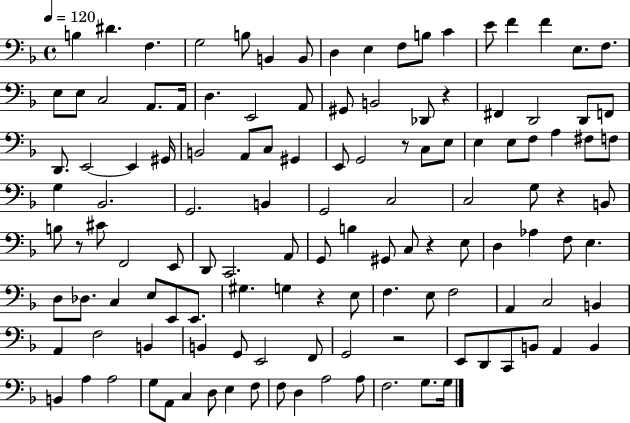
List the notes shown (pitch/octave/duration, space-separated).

B3/q D#4/q. F3/q. G3/h B3/e B2/q B2/e D3/q E3/q F3/e B3/e C4/q E4/e F4/q F4/q E3/e. F3/e. E3/e E3/e C3/h A2/e. A2/s D3/q. E2/h A2/e G#2/e B2/h Db2/e R/q F#2/q D2/h D2/e F2/e D2/e. E2/h E2/q G#2/s B2/h A2/e C3/e G#2/q E2/e G2/h R/e C3/e E3/e E3/q E3/e F3/e A3/q F#3/e F3/e G3/q Bb2/h. G2/h. B2/q G2/h C3/h C3/h G3/e R/q B2/e B3/e R/e C#4/e F2/h E2/e D2/e C2/h. A2/e G2/e B3/q G#2/e C3/e R/q E3/e D3/q Ab3/q F3/e E3/q. D3/e Db3/e. C3/q E3/e E2/e E2/e. G#3/q. G3/q R/q E3/e F3/q. E3/e F3/h A2/q C3/h B2/q A2/q F3/h B2/q B2/q G2/e E2/h F2/e G2/h R/h E2/e D2/e C2/e B2/e A2/q B2/q B2/q A3/q A3/h G3/e A2/e C3/q D3/e E3/q F3/e F3/e D3/q A3/h A3/e F3/h. G3/e. G3/s